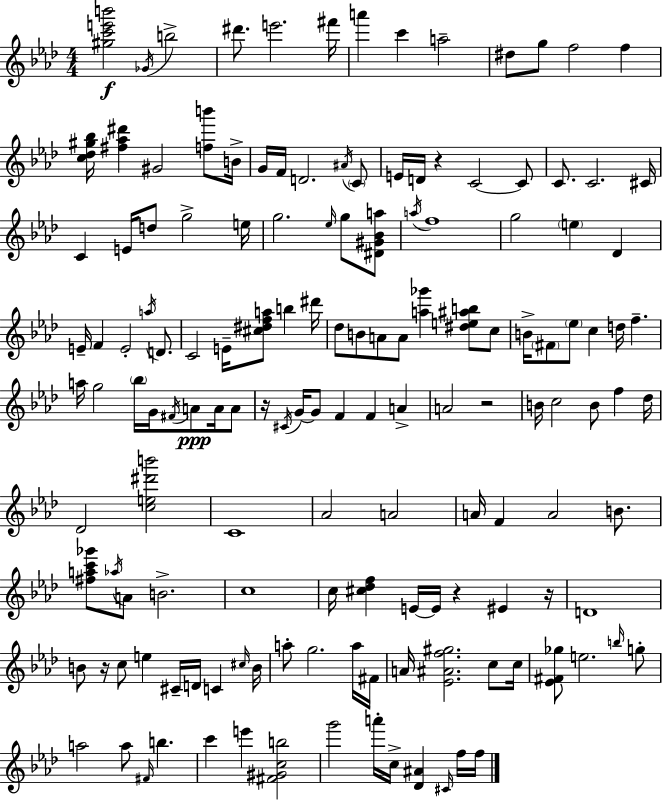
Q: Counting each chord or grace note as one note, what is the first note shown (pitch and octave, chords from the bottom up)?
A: [G#5,C6,E6,B6]